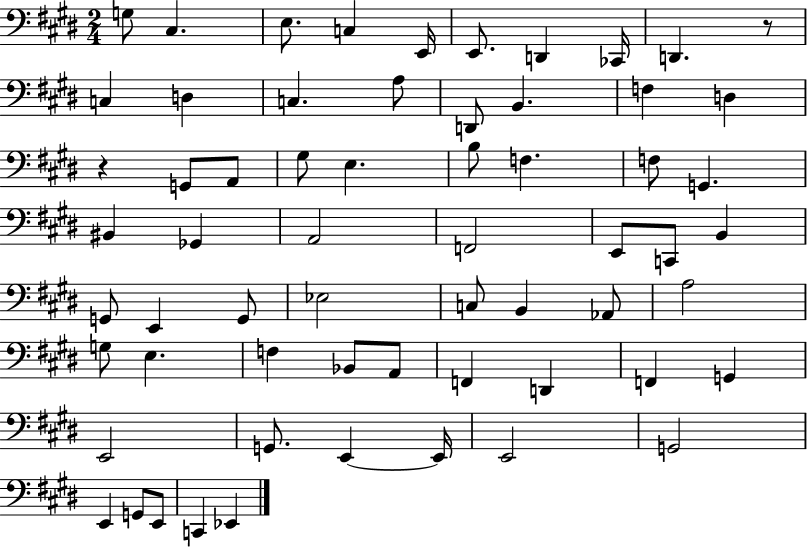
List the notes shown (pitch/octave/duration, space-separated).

G3/e C#3/q. E3/e. C3/q E2/s E2/e. D2/q Cb2/s D2/q. R/e C3/q D3/q C3/q. A3/e D2/e B2/q. F3/q D3/q R/q G2/e A2/e G#3/e E3/q. B3/e F3/q. F3/e G2/q. B#2/q Gb2/q A2/h F2/h E2/e C2/e B2/q G2/e E2/q G2/e Eb3/h C3/e B2/q Ab2/e A3/h G3/e E3/q. F3/q Bb2/e A2/e F2/q D2/q F2/q G2/q E2/h G2/e. E2/q E2/s E2/h G2/h E2/q G2/e E2/e C2/q Eb2/q